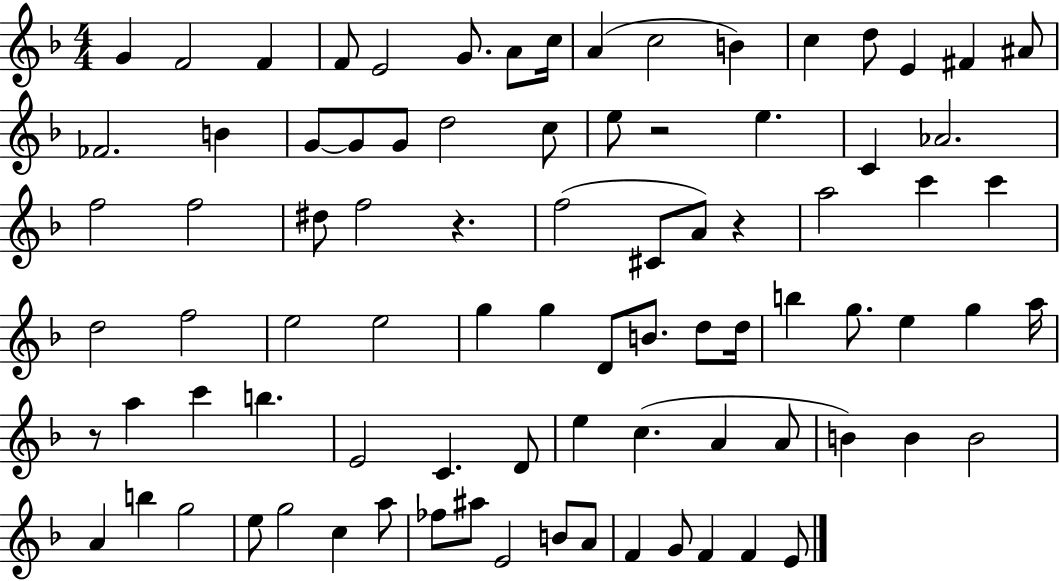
{
  \clef treble
  \numericTimeSignature
  \time 4/4
  \key f \major
  g'4 f'2 f'4 | f'8 e'2 g'8. a'8 c''16 | a'4( c''2 b'4) | c''4 d''8 e'4 fis'4 ais'8 | \break fes'2. b'4 | g'8~ g'8 g'8 d''2 c''8 | e''8 r2 e''4. | c'4 aes'2. | \break f''2 f''2 | dis''8 f''2 r4. | f''2( cis'8 a'8) r4 | a''2 c'''4 c'''4 | \break d''2 f''2 | e''2 e''2 | g''4 g''4 d'8 b'8. d''8 d''16 | b''4 g''8. e''4 g''4 a''16 | \break r8 a''4 c'''4 b''4. | e'2 c'4. d'8 | e''4 c''4.( a'4 a'8 | b'4) b'4 b'2 | \break a'4 b''4 g''2 | e''8 g''2 c''4 a''8 | fes''8 ais''8 e'2 b'8 a'8 | f'4 g'8 f'4 f'4 e'8 | \break \bar "|."
}